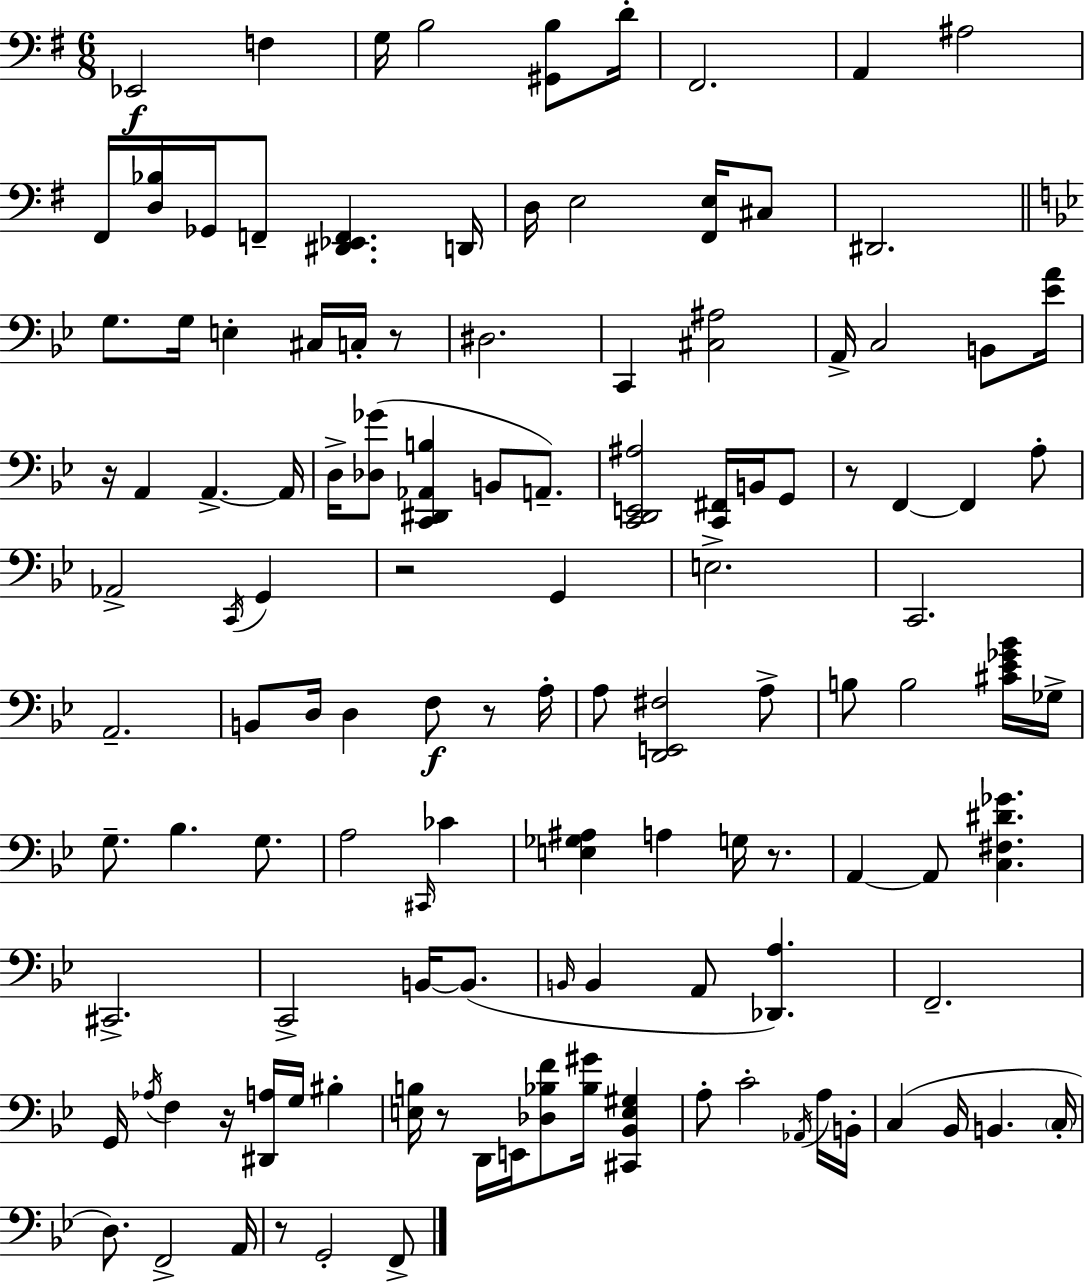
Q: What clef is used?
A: bass